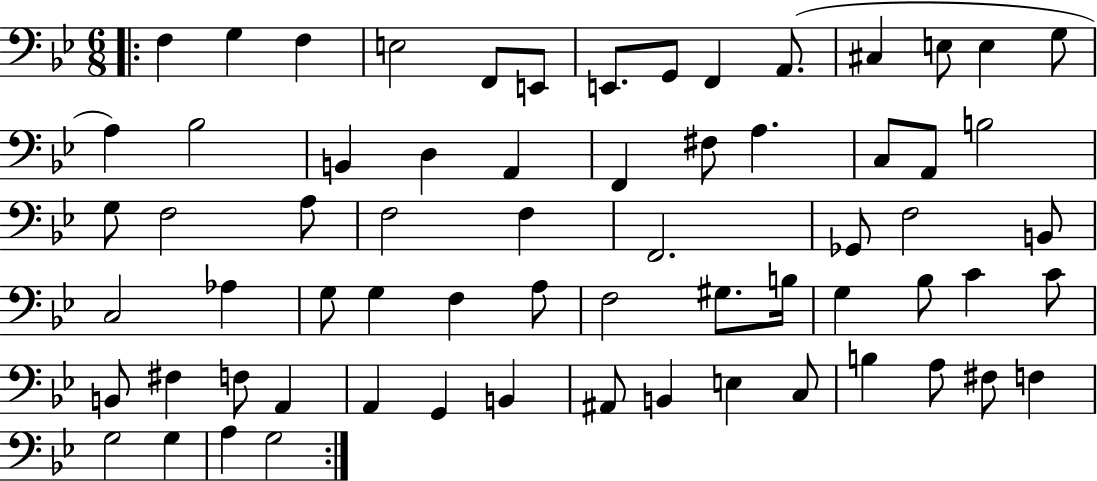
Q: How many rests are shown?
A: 0